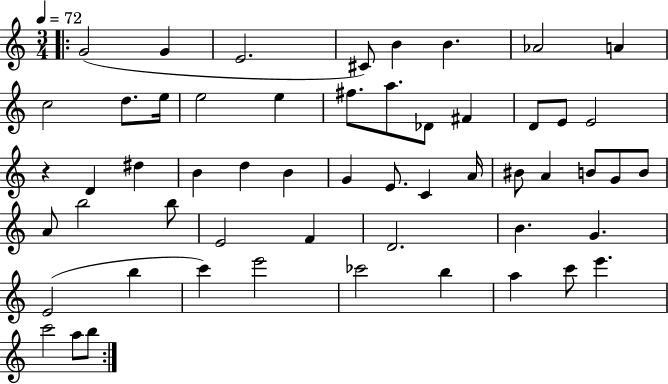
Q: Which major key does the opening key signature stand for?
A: C major